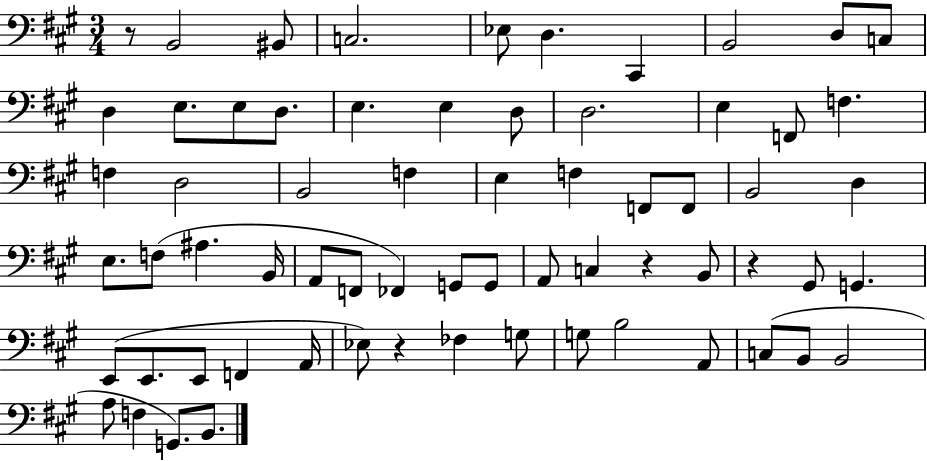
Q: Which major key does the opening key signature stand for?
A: A major